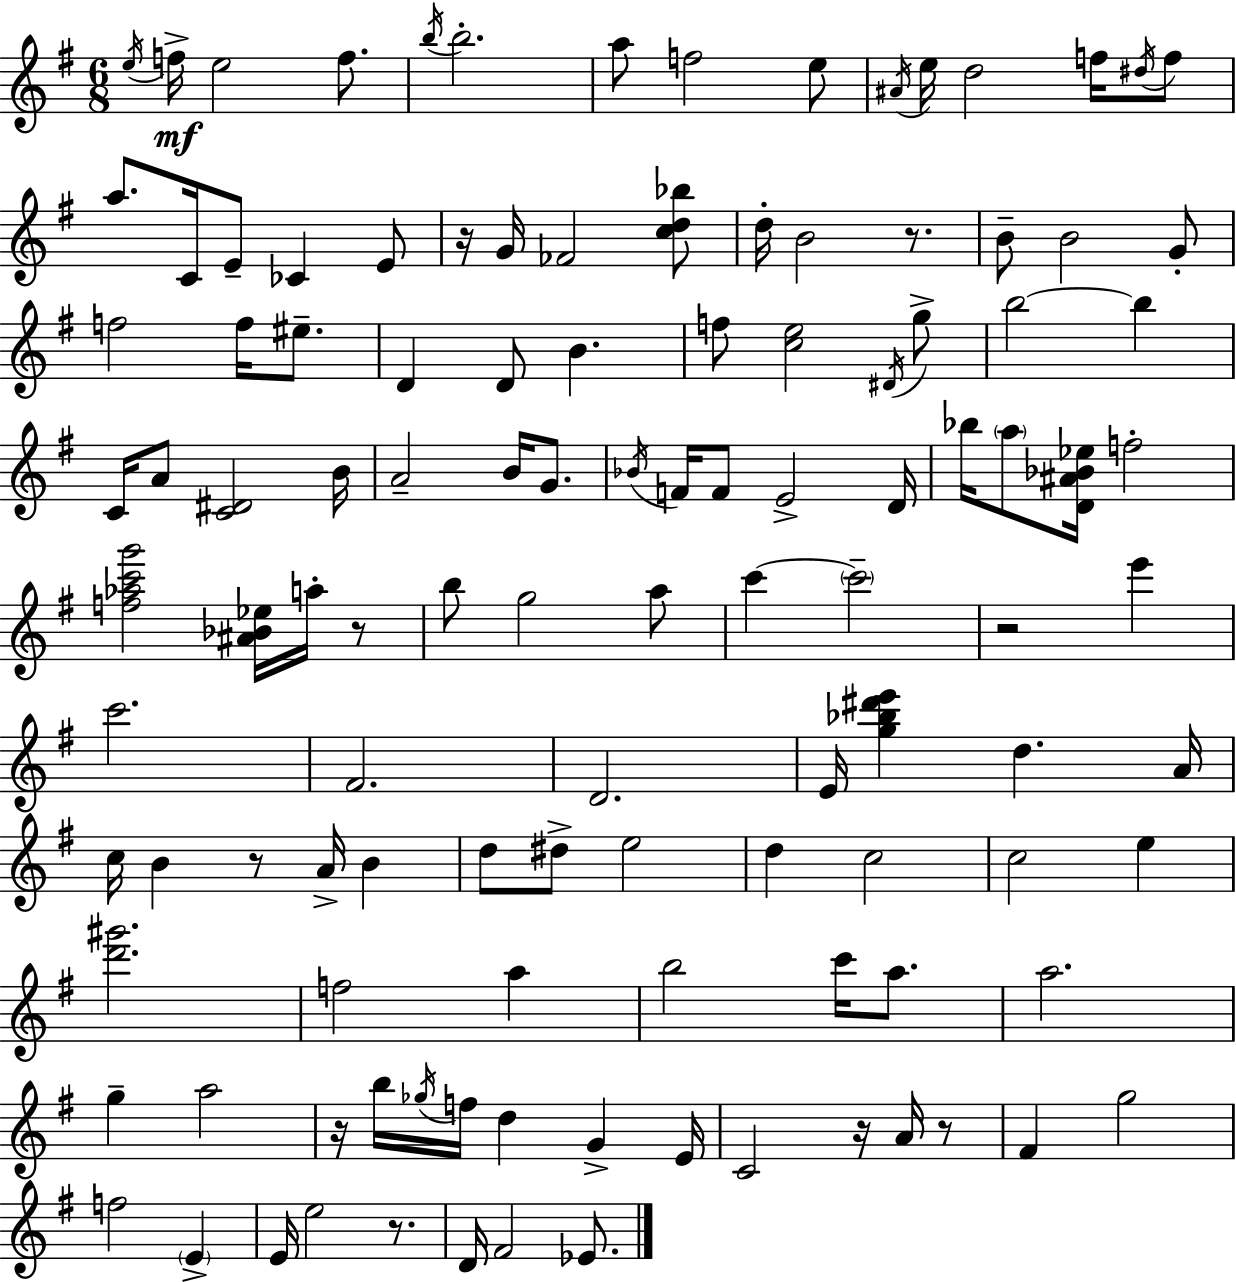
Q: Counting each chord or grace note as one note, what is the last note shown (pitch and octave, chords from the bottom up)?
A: Eb4